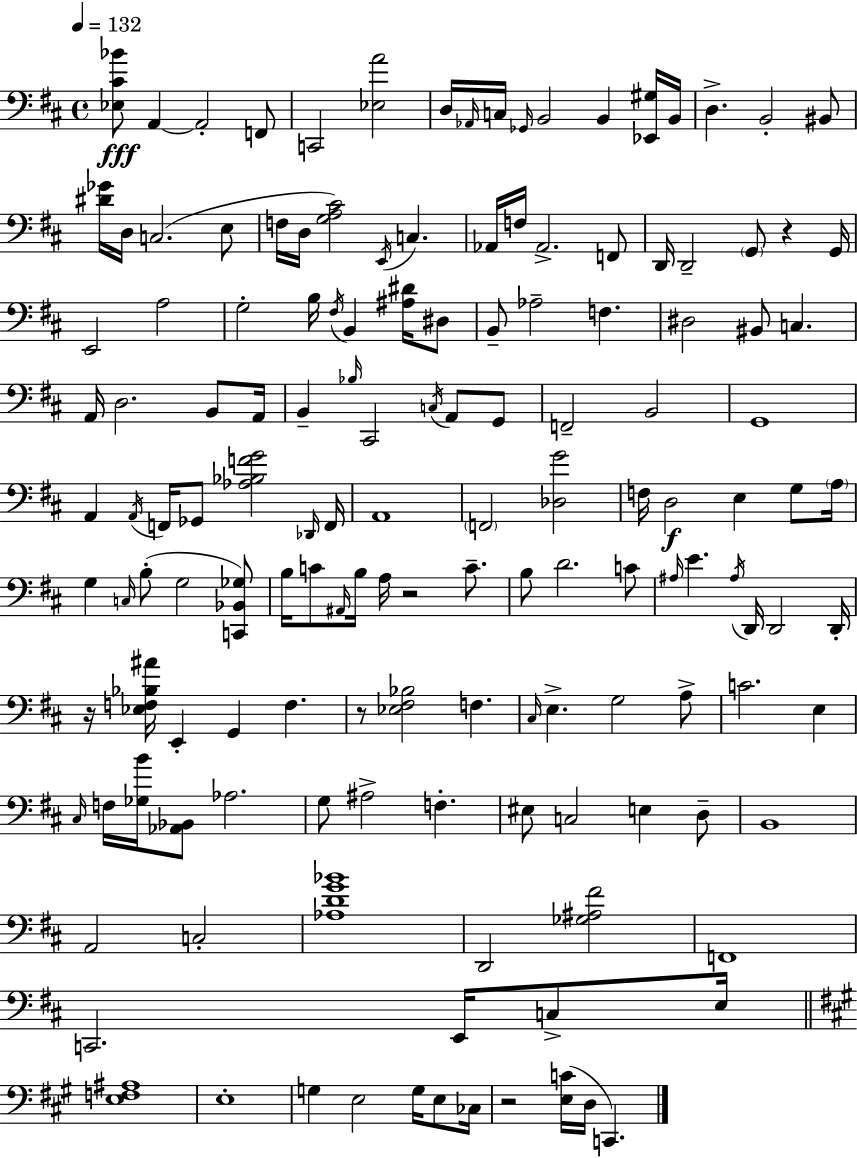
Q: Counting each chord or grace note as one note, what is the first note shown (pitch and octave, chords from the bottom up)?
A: [Eb3,C#4,Bb4]